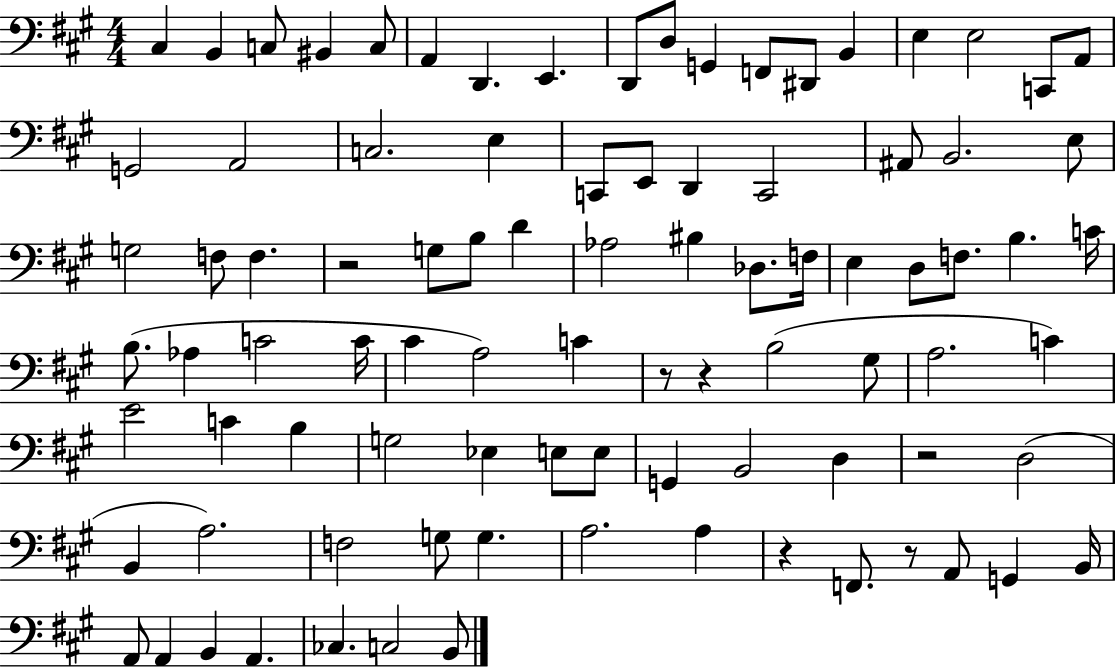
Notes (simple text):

C#3/q B2/q C3/e B#2/q C3/e A2/q D2/q. E2/q. D2/e D3/e G2/q F2/e D#2/e B2/q E3/q E3/h C2/e A2/e G2/h A2/h C3/h. E3/q C2/e E2/e D2/q C2/h A#2/e B2/h. E3/e G3/h F3/e F3/q. R/h G3/e B3/e D4/q Ab3/h B#3/q Db3/e. F3/s E3/q D3/e F3/e. B3/q. C4/s B3/e. Ab3/q C4/h C4/s C#4/q A3/h C4/q R/e R/q B3/h G#3/e A3/h. C4/q E4/h C4/q B3/q G3/h Eb3/q E3/e E3/e G2/q B2/h D3/q R/h D3/h B2/q A3/h. F3/h G3/e G3/q. A3/h. A3/q R/q F2/e. R/e A2/e G2/q B2/s A2/e A2/q B2/q A2/q. Cb3/q. C3/h B2/e